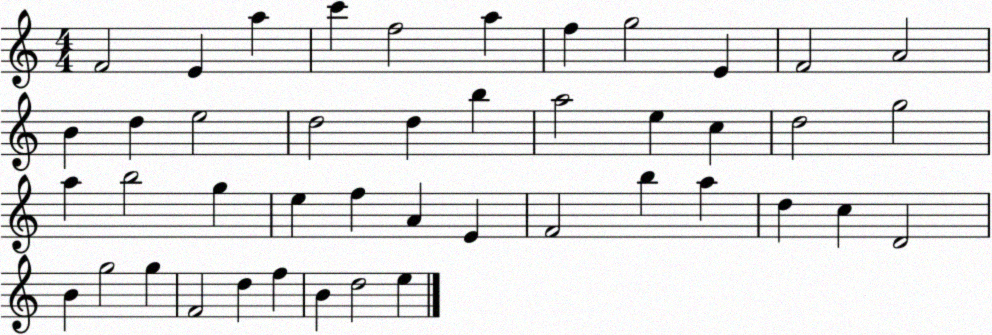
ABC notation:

X:1
T:
M:4/4
L:1/8
K:C
F4 E2 a2 | c'2 f4 a2 | f2 g4 E2 | F4 A4 |
B2 d2 e4 | d4 d2 b2 | a4 e2 c2 | d4 g4 |
a2 b4 g2 | e2 f2 A2 E2 | F4 b2 a2 | d2 c2 D4 |
B2 g4 g2 | F4 d2 f2 | B2 d4 e2 |]